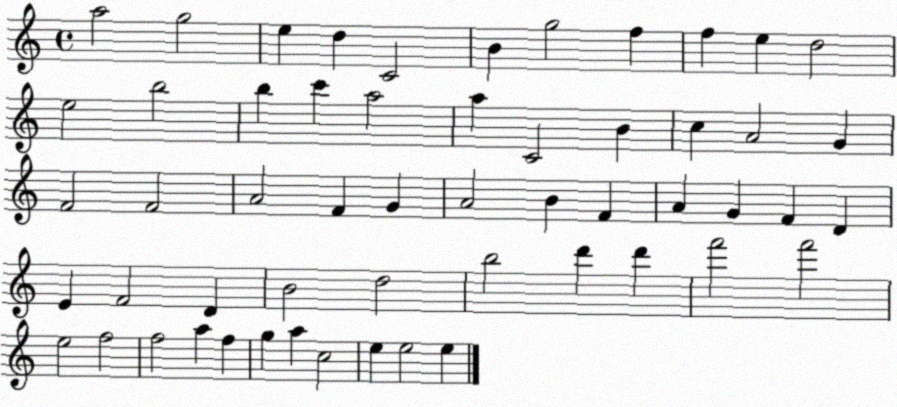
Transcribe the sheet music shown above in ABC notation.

X:1
T:
M:C
L:1/8
K:C
a4 g4 | e2 d2 C4 | B2 g4 f2 | f2 e2 d4 |
e4 b4 | b2 c'2 a4 | a2 C4 B2 | c2 A4 G2 |
F4 F4 | A4 F2 G2 | A4 B2 F2 | A2 G2 F2 D2 |
E2 F4 D2 | B4 d4 | b4 d'2 d'2 | f'4 f'4 |
e4 f4 | f4 a2 f2 | g2 a2 c4 | e2 e4 e2 |]